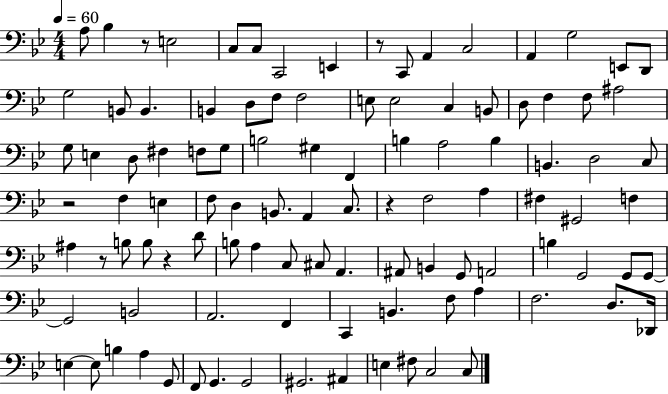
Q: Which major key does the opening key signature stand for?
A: Bb major